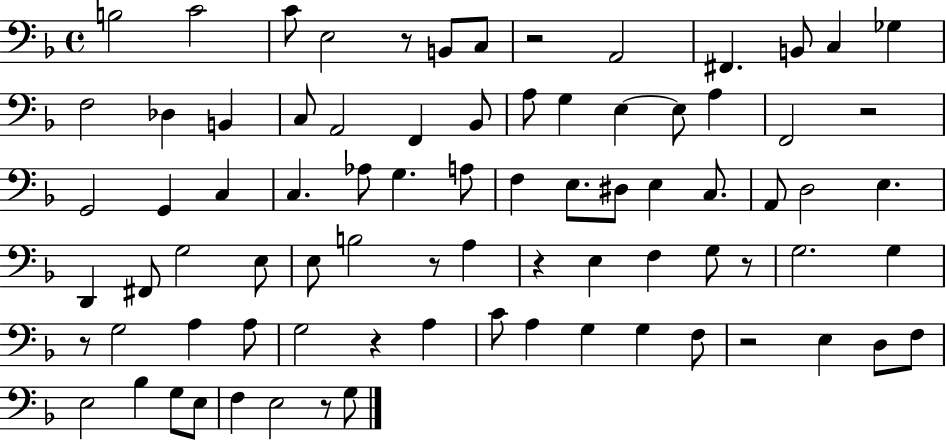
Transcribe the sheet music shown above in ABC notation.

X:1
T:
M:C
L:1/8
K:F clef=bass
=B,4 C4 | C E,4 z =B,, C, | z4 A,,4 | ^F,,3 =B,, C,2 _G,2 |
F,4 _D,2 =B,,2 | C, A,,4 F,,2 B,, | A, G,2 E,2- E, A,2 | F,,4 z4 |
G,,4 G,,2 C,2 | C,3 _A, G,3 =A, | F,2 E,3/2 ^D, E,2 C,3/2 | A,, D,4 E,3 |
D,,2 ^F,, G,4 E, | E, =B,4 z A,2 | z2 E,2 F,2 G, z | G,6 G,2 |
z G,4 A,2 A, | G,4 z2 A,2 | C A,2 G,2 G,2 F, | z4 E,2 D, F, |
E,4 B,2 G, E, | F,2 E,4 z G, |]